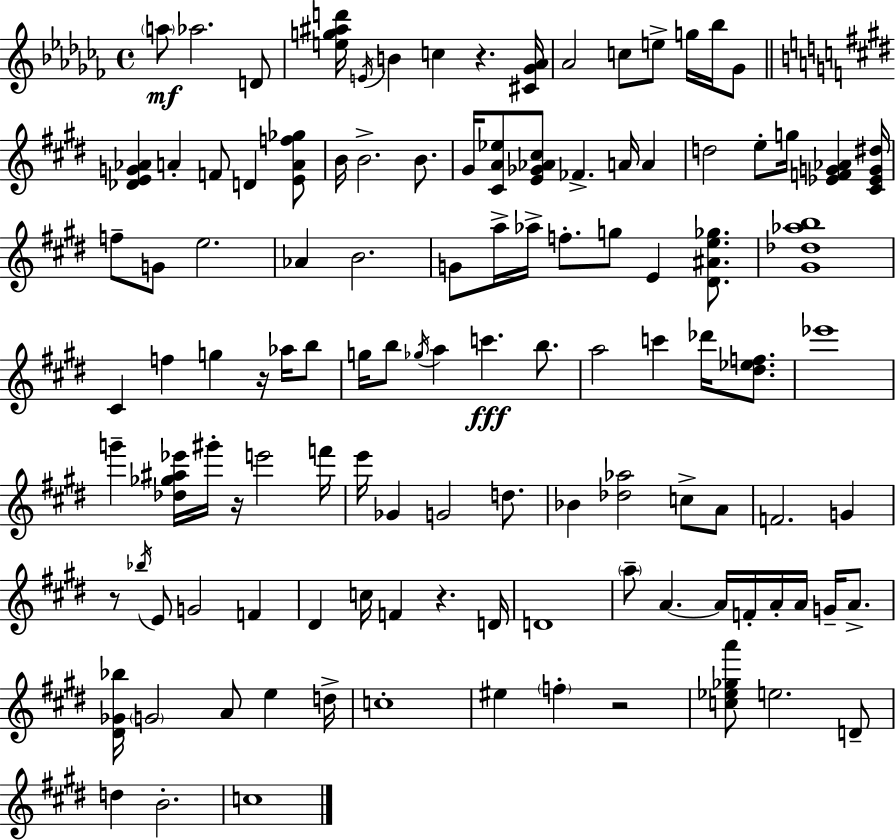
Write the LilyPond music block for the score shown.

{
  \clef treble
  \time 4/4
  \defaultTimeSignature
  \key aes \minor
  \parenthesize a''8\mf aes''2. d'8 | <e'' g'' ais'' d'''>16 \acciaccatura { e'16 } b'4 c''4 r4. <cis' ges' aes'>16 | aes'2 c''8 e''8-> g''16 bes''16 ges'8 | \bar "||" \break \key e \major <des' e' g' aes'>4 a'4-. f'8 d'4 <e' a' f'' ges''>8 | b'16 b'2.-> b'8. | gis'16 <cis' a' ees''>8 <e' ges' aes' cis''>8 fes'4.-> a'16 a'4 | d''2 e''8-. g''16 <ees' f' g' aes'>4 <cis' ees' g' dis''>16 | \break f''8-- g'8 e''2. | aes'4 b'2. | g'8 a''16-> aes''16-> f''8.-. g''8 e'4 <dis' ais' e'' ges''>8. | <gis' des'' aes'' b''>1 | \break cis'4 f''4 g''4 r16 aes''16 b''8 | g''16 b''8 \acciaccatura { ges''16 } a''4 c'''4.\fff b''8. | a''2 c'''4 des'''16 <dis'' ees'' f''>8. | ees'''1 | \break g'''4-- <des'' ges'' ais'' ees'''>16 gis'''16-. r16 e'''2 f'''16 | e'''16 ges'4 g'2 d''8. | bes'4 <des'' aes''>2 c''8-> a'8 | f'2. g'4 | \break r8 \acciaccatura { bes''16 } e'8 g'2 f'4 | dis'4 c''16 f'4 r4. d'16 | d'1 | \parenthesize a''8-- a'4.~ a'16 f'16-. a'16-. a'16 g'16-- a'8.-> | \break <dis' ges' bes''>16 \parenthesize g'2 a'8 e''4 d''16-> | c''1-. | eis''4 \parenthesize f''4-. r2 | <c'' ees'' ges'' a'''>8 e''2. d'8-- | \break d''4 b'2.-. | c''1 | \bar "|."
}